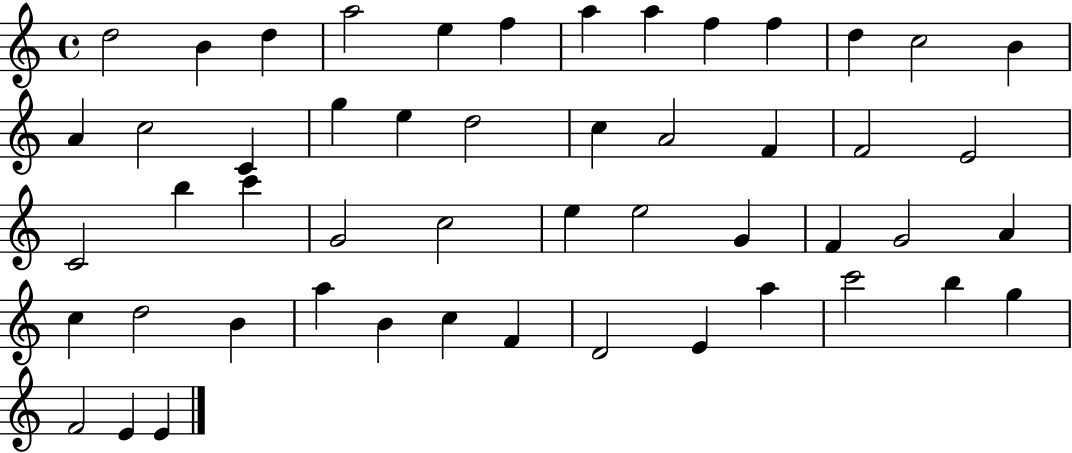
D5/h B4/q D5/q A5/h E5/q F5/q A5/q A5/q F5/q F5/q D5/q C5/h B4/q A4/q C5/h C4/q G5/q E5/q D5/h C5/q A4/h F4/q F4/h E4/h C4/h B5/q C6/q G4/h C5/h E5/q E5/h G4/q F4/q G4/h A4/q C5/q D5/h B4/q A5/q B4/q C5/q F4/q D4/h E4/q A5/q C6/h B5/q G5/q F4/h E4/q E4/q